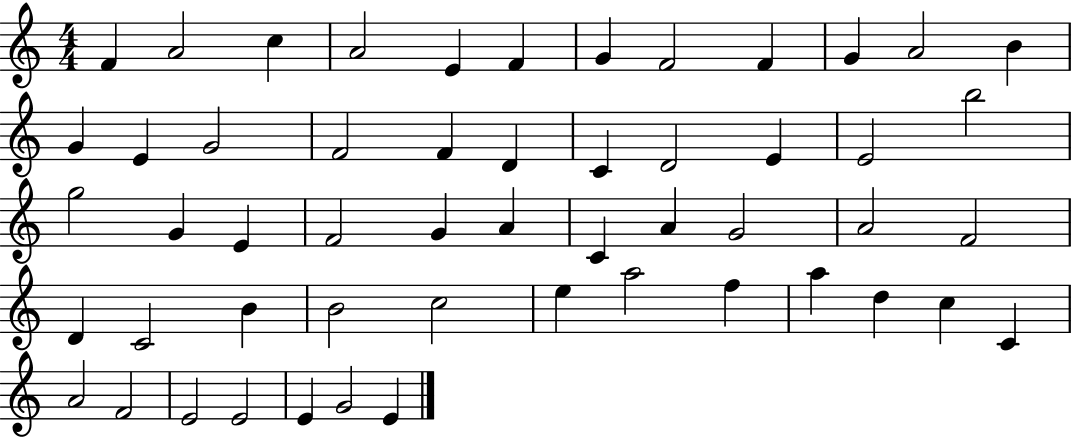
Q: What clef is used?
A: treble